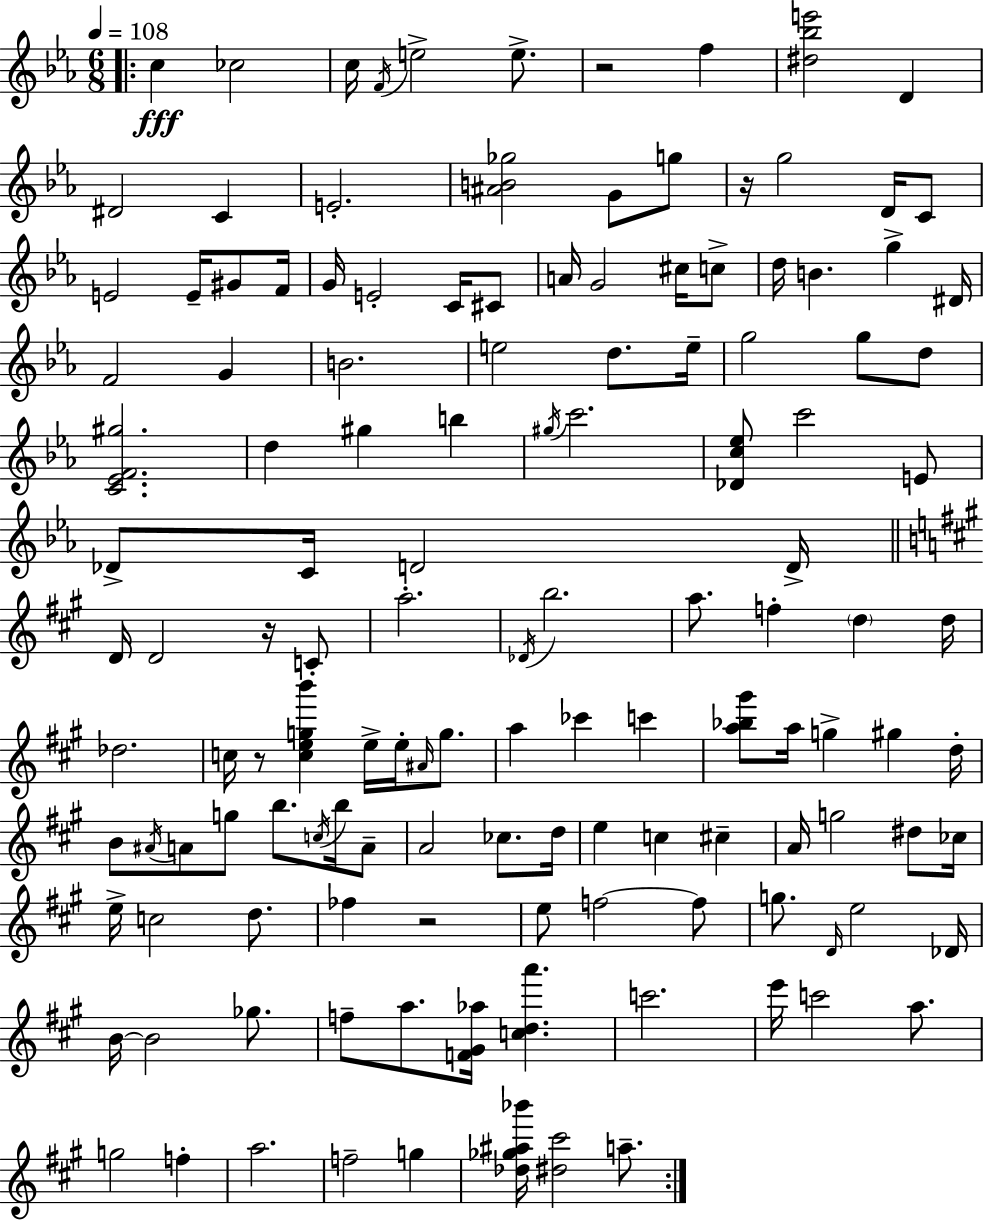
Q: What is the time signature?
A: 6/8